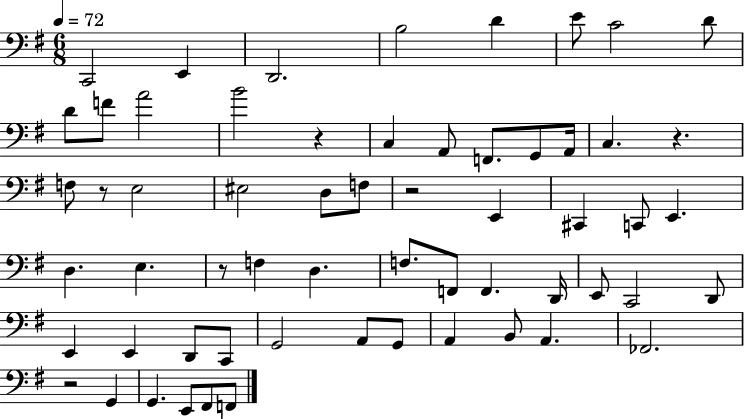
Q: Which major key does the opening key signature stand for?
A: G major